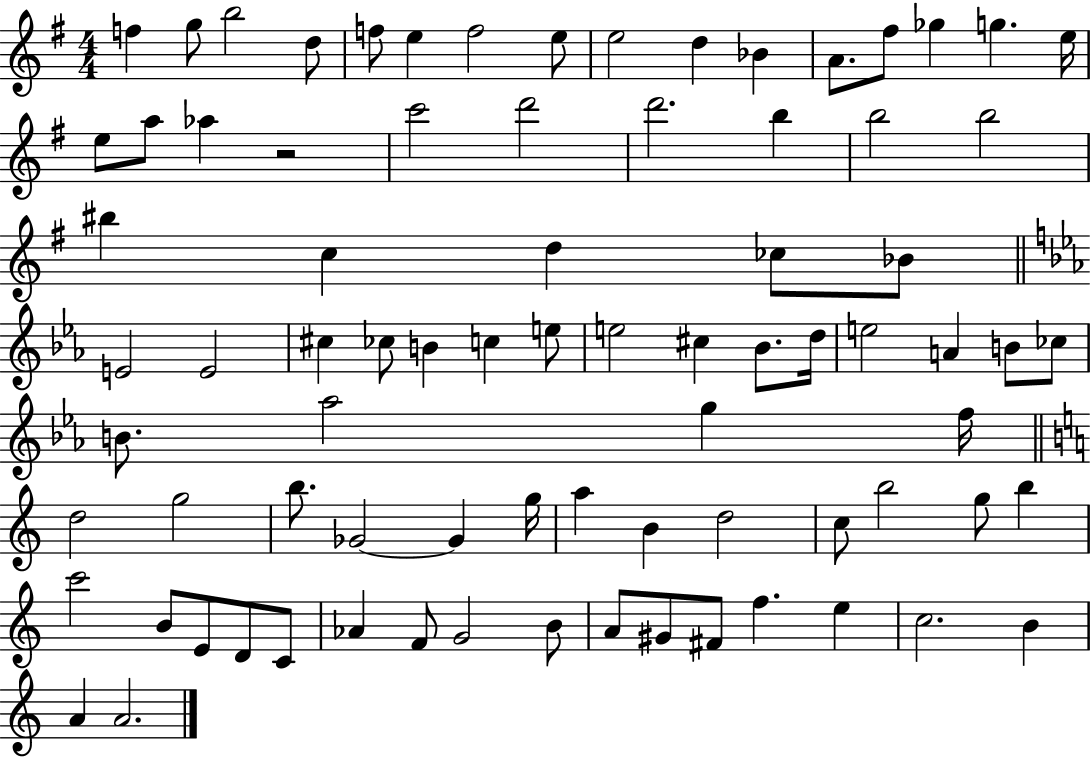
F5/q G5/e B5/h D5/e F5/e E5/q F5/h E5/e E5/h D5/q Bb4/q A4/e. F#5/e Gb5/q G5/q. E5/s E5/e A5/e Ab5/q R/h C6/h D6/h D6/h. B5/q B5/h B5/h B#5/q C5/q D5/q Cb5/e Bb4/e E4/h E4/h C#5/q Cb5/e B4/q C5/q E5/e E5/h C#5/q Bb4/e. D5/s E5/h A4/q B4/e Cb5/e B4/e. Ab5/h G5/q F5/s D5/h G5/h B5/e. Gb4/h Gb4/q G5/s A5/q B4/q D5/h C5/e B5/h G5/e B5/q C6/h B4/e E4/e D4/e C4/e Ab4/q F4/e G4/h B4/e A4/e G#4/e F#4/e F5/q. E5/q C5/h. B4/q A4/q A4/h.